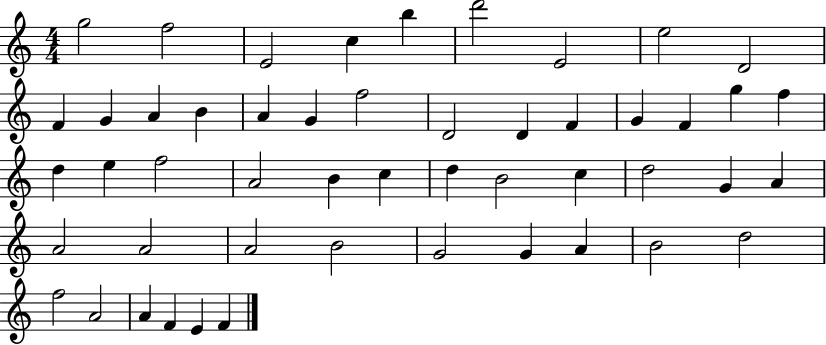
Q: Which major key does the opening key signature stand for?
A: C major